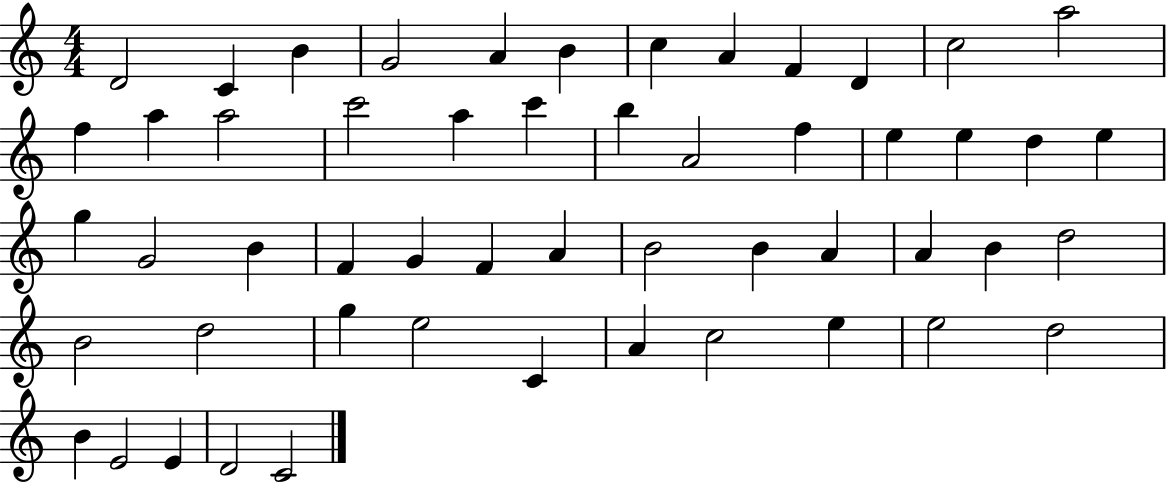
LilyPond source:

{
  \clef treble
  \numericTimeSignature
  \time 4/4
  \key c \major
  d'2 c'4 b'4 | g'2 a'4 b'4 | c''4 a'4 f'4 d'4 | c''2 a''2 | \break f''4 a''4 a''2 | c'''2 a''4 c'''4 | b''4 a'2 f''4 | e''4 e''4 d''4 e''4 | \break g''4 g'2 b'4 | f'4 g'4 f'4 a'4 | b'2 b'4 a'4 | a'4 b'4 d''2 | \break b'2 d''2 | g''4 e''2 c'4 | a'4 c''2 e''4 | e''2 d''2 | \break b'4 e'2 e'4 | d'2 c'2 | \bar "|."
}